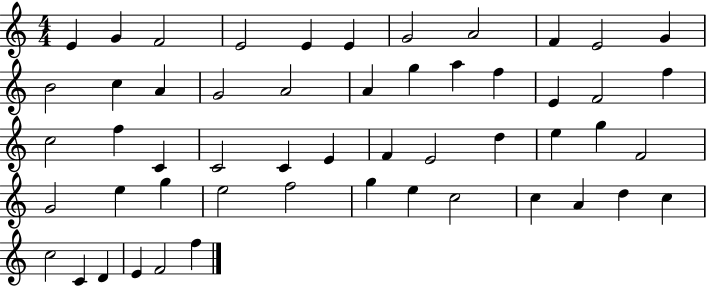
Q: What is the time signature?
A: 4/4